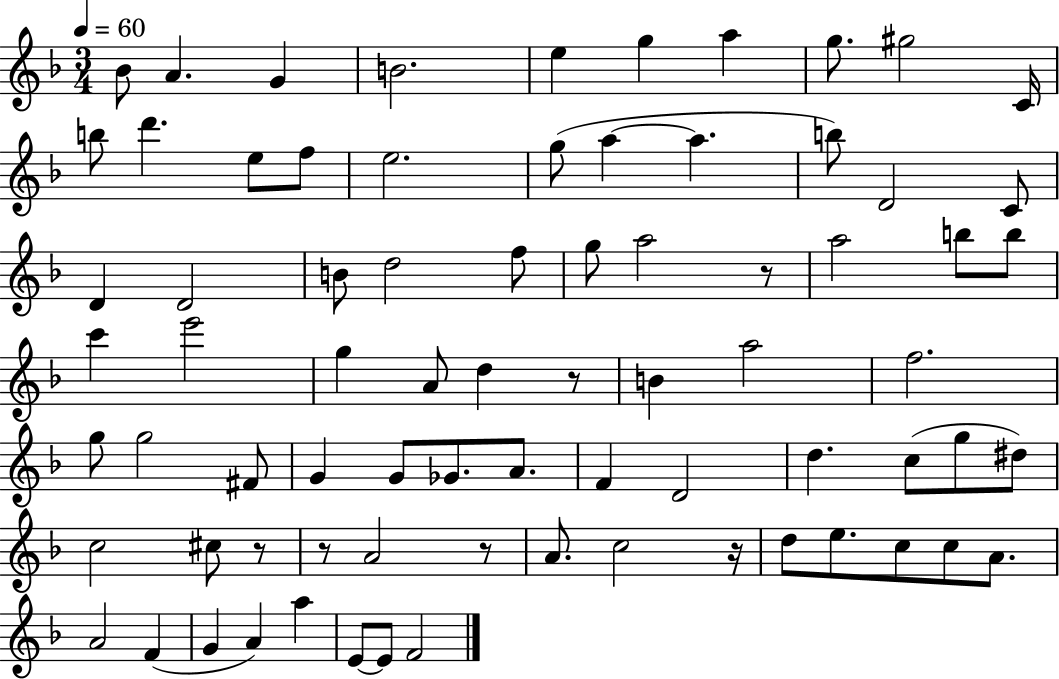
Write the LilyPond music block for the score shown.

{
  \clef treble
  \numericTimeSignature
  \time 3/4
  \key f \major
  \tempo 4 = 60
  bes'8 a'4. g'4 | b'2. | e''4 g''4 a''4 | g''8. gis''2 c'16 | \break b''8 d'''4. e''8 f''8 | e''2. | g''8( a''4~ a''4. | b''8) d'2 c'8 | \break d'4 d'2 | b'8 d''2 f''8 | g''8 a''2 r8 | a''2 b''8 b''8 | \break c'''4 e'''2 | g''4 a'8 d''4 r8 | b'4 a''2 | f''2. | \break g''8 g''2 fis'8 | g'4 g'8 ges'8. a'8. | f'4 d'2 | d''4. c''8( g''8 dis''8) | \break c''2 cis''8 r8 | r8 a'2 r8 | a'8. c''2 r16 | d''8 e''8. c''8 c''8 a'8. | \break a'2 f'4( | g'4 a'4) a''4 | e'8~ e'8 f'2 | \bar "|."
}